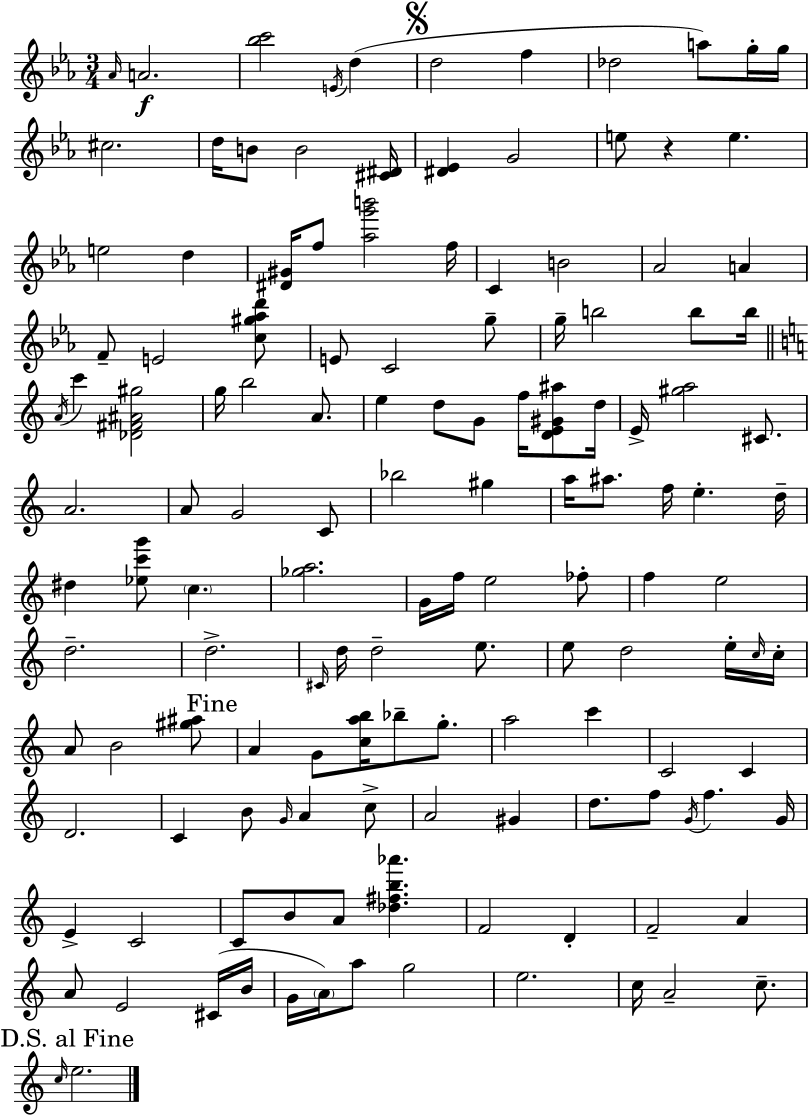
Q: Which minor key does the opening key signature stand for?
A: C minor